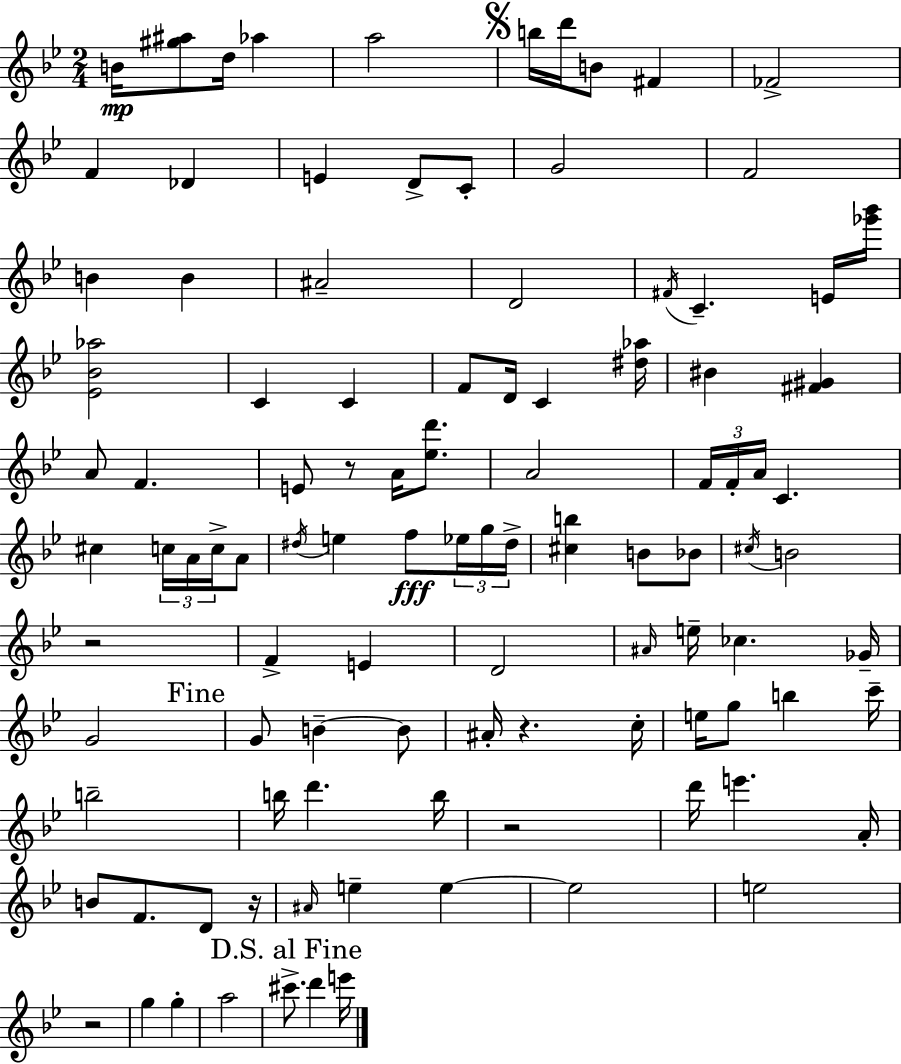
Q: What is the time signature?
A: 2/4